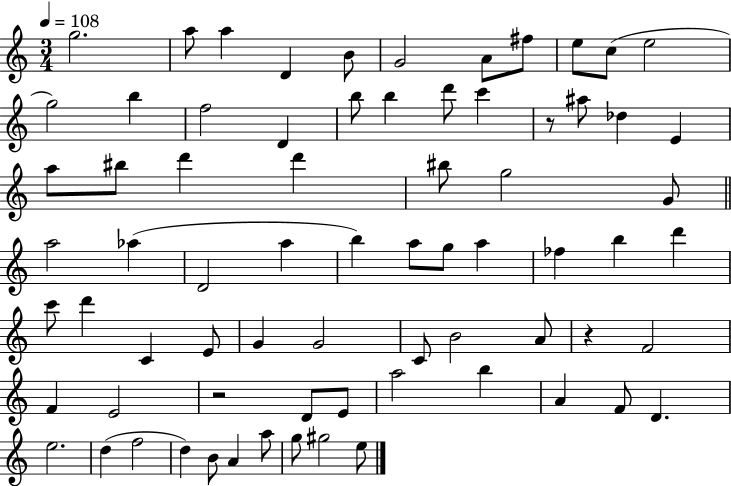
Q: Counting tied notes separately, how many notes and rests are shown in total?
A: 72